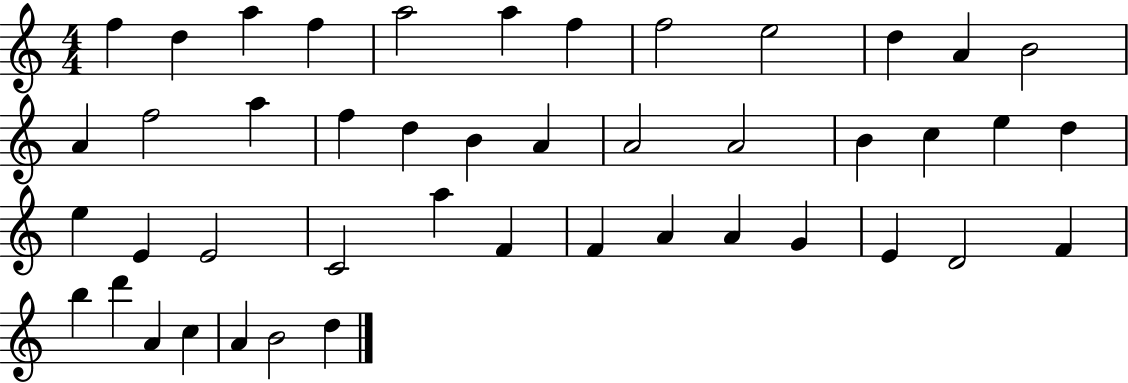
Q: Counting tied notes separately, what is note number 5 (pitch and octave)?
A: A5